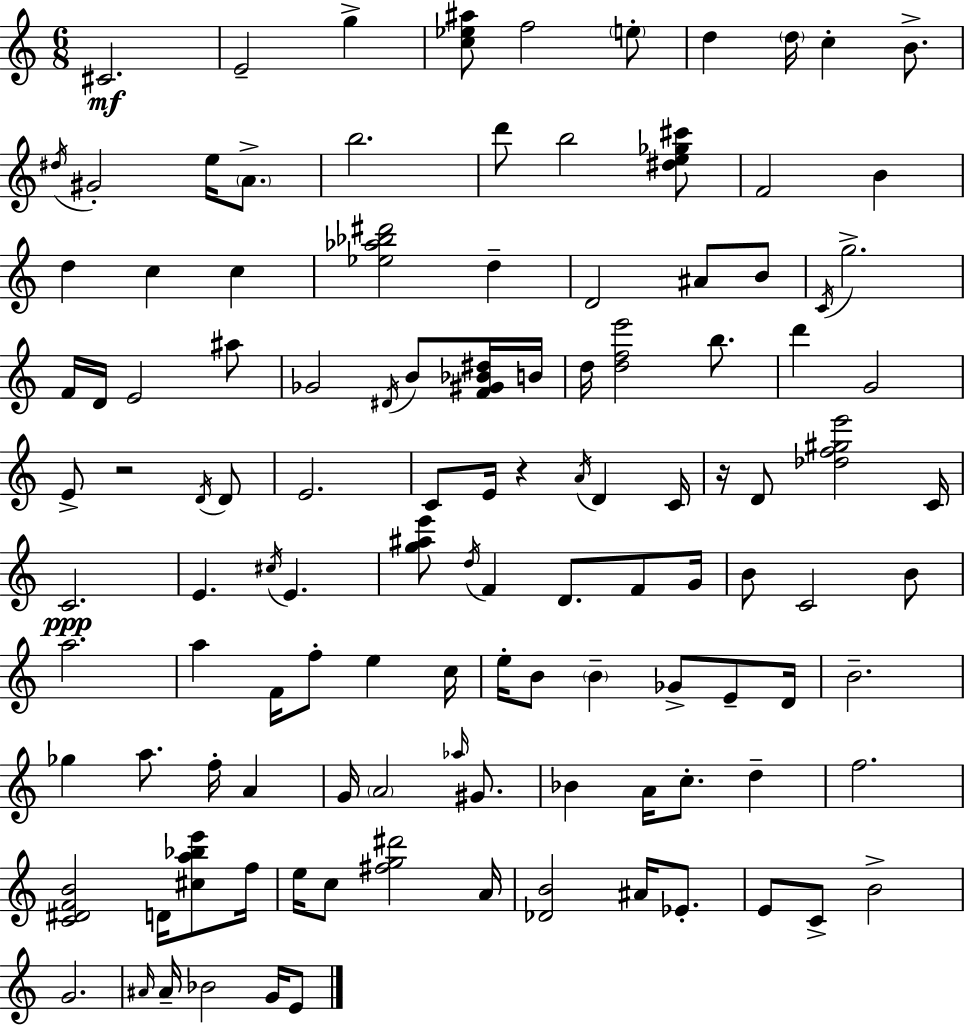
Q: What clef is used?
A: treble